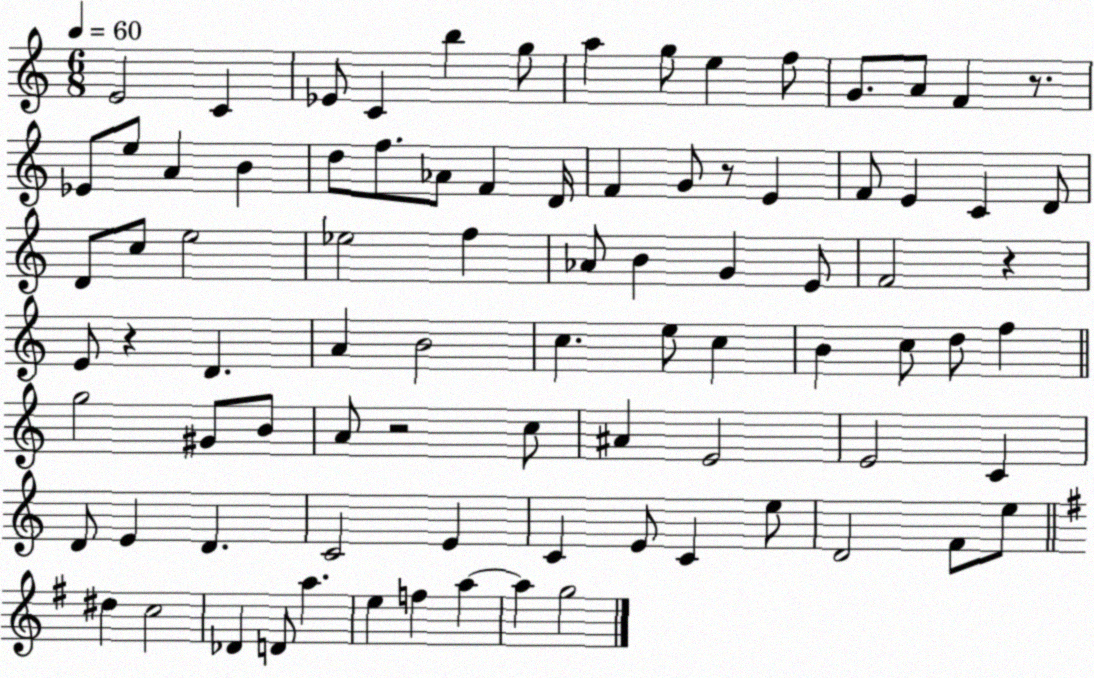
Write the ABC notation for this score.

X:1
T:
M:6/8
L:1/8
Q:1/4=60
K:C
E4 C2 | _E C2 b2 g | a2 g e2 f | G3/2 A F2 z3/2 |
_E =e A2 B2 | d f3/2 _A F2 D/2 | F2 G z E2 | F E2 C2 D |
D c e4 | _e4 f2 | _A B2 G2 E | F4 z2 |
E z2 D3 | A2 B4 | c3 e c2 | B2 c d f2 ||
K:C
g4 ^G B | A z4 c | ^A2 E4 | E4 C2 |
D E2 D3 | C4 E2 | C2 E C2 e | D4 F e ||
K:G
^d2 c4 | _D2 =D a3 | e2 =f2 a2- | a2 g4 |]